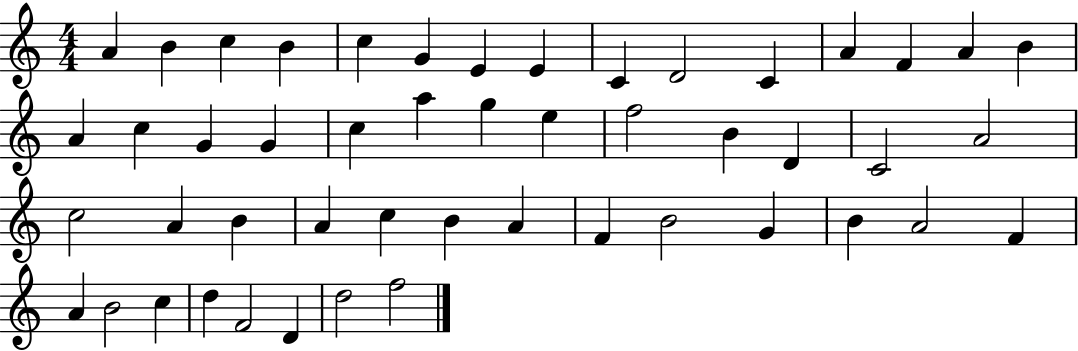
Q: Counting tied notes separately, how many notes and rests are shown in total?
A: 49